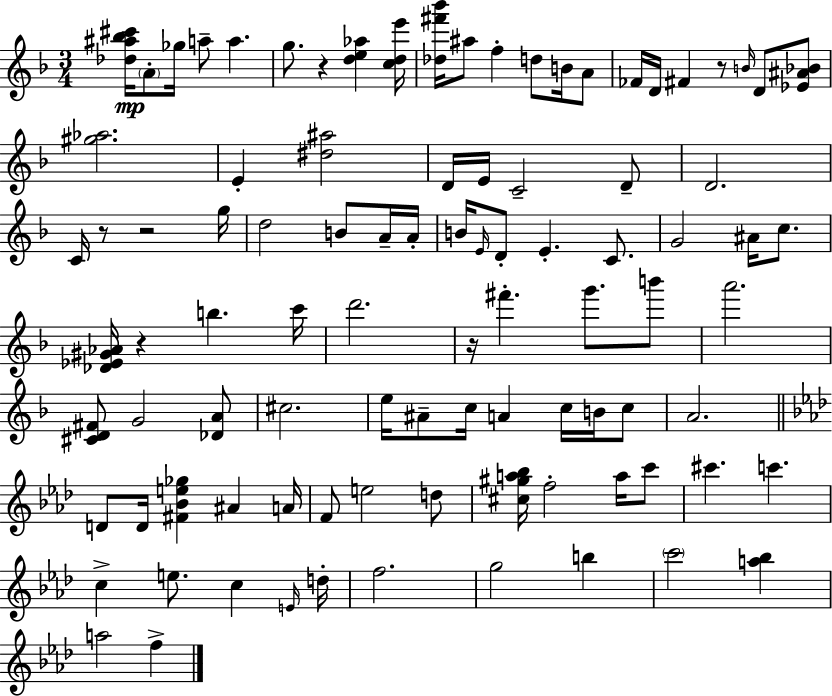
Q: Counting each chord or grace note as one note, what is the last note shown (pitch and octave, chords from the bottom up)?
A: F5